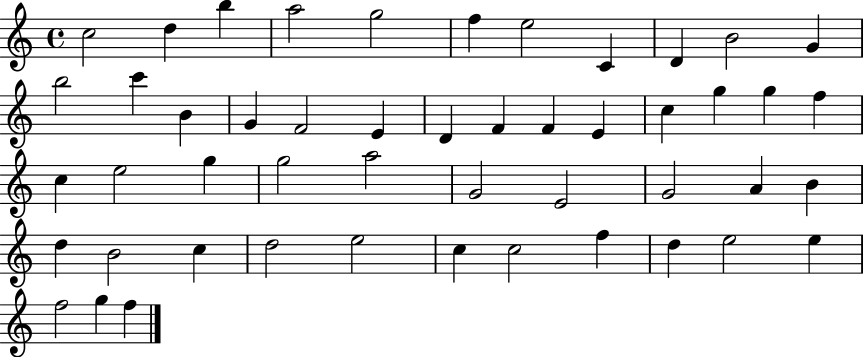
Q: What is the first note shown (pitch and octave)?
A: C5